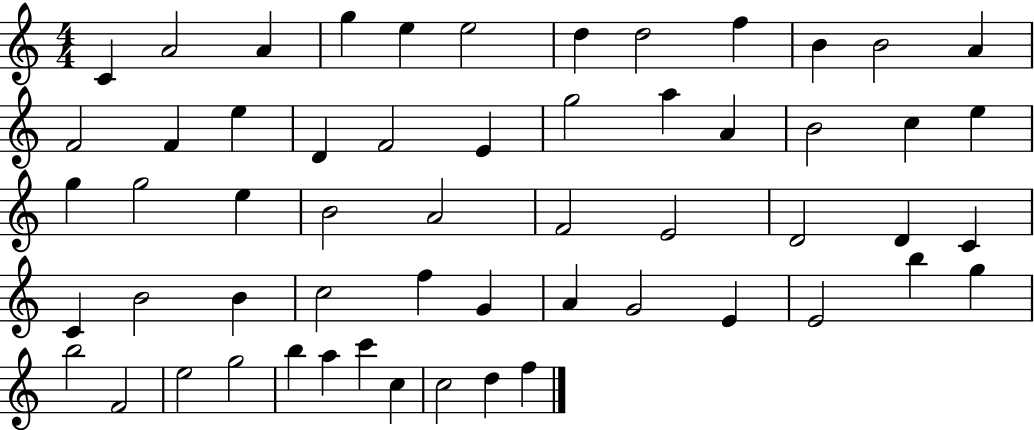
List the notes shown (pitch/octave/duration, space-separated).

C4/q A4/h A4/q G5/q E5/q E5/h D5/q D5/h F5/q B4/q B4/h A4/q F4/h F4/q E5/q D4/q F4/h E4/q G5/h A5/q A4/q B4/h C5/q E5/q G5/q G5/h E5/q B4/h A4/h F4/h E4/h D4/h D4/q C4/q C4/q B4/h B4/q C5/h F5/q G4/q A4/q G4/h E4/q E4/h B5/q G5/q B5/h F4/h E5/h G5/h B5/q A5/q C6/q C5/q C5/h D5/q F5/q